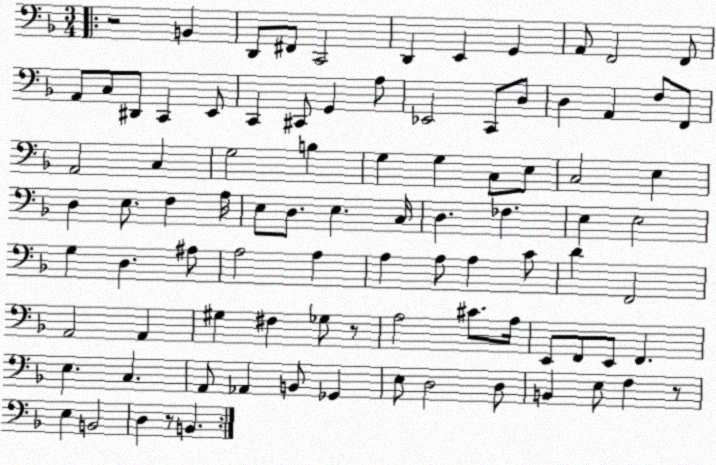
X:1
T:
M:3/4
L:1/8
K:F clef=bass
|: z4 =B,,2 | D,, ^F,, C,,4 | D,,2 E,,2 G,,2 | A,, F,,4 F,, |
A,, C, ^D,, C,,2 E,, | C,,2 ^C,, G,,2 A, | _E,,4 C,, D, | D,2 A,,2 F, F,, |
A,,4 C,2 | G,4 =B,2 | G,2 G,2 C, E, | C,4 E,2 |
D,2 E,3/2 F,2 A,/2 | E, D,3/2 E,3 C,/2 | D,3 _F,3 | E,2 E,4 |
G,2 D,3 ^A, | A,4 A,2 | A,2 A, A,2 C | D2 F,,4 |
A,,4 A,,2 | ^G,2 ^F,2 _G, z | A,4 ^C3/2 A,/2 | E,, F,, E,, F,,3 |
E,3 C,3 | A,, _A,,2 =B,, _G,,2 | E, D,4 D, | =B,,2 E, F,2 z |
E,2 =B,,4 | D,2 z =B,,3 :|